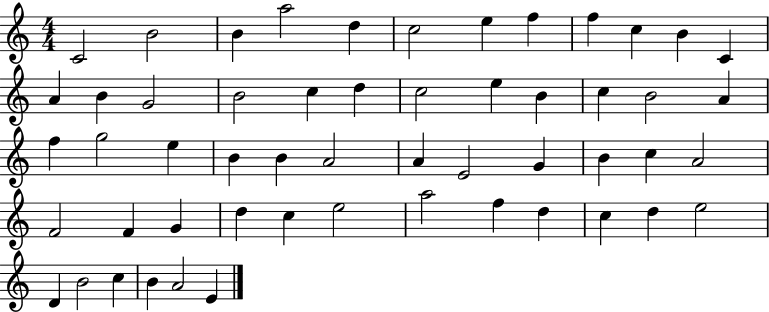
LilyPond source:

{
  \clef treble
  \numericTimeSignature
  \time 4/4
  \key c \major
  c'2 b'2 | b'4 a''2 d''4 | c''2 e''4 f''4 | f''4 c''4 b'4 c'4 | \break a'4 b'4 g'2 | b'2 c''4 d''4 | c''2 e''4 b'4 | c''4 b'2 a'4 | \break f''4 g''2 e''4 | b'4 b'4 a'2 | a'4 e'2 g'4 | b'4 c''4 a'2 | \break f'2 f'4 g'4 | d''4 c''4 e''2 | a''2 f''4 d''4 | c''4 d''4 e''2 | \break d'4 b'2 c''4 | b'4 a'2 e'4 | \bar "|."
}